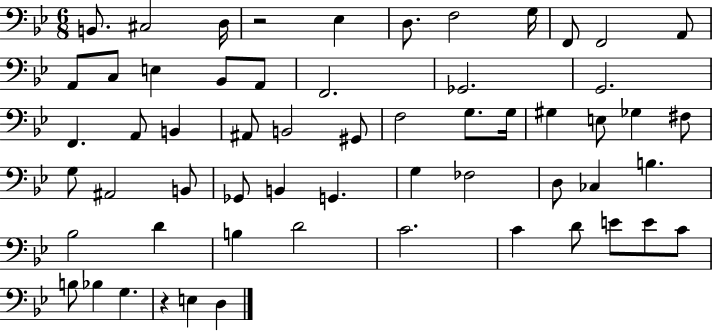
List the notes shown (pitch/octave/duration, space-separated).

B2/e. C#3/h D3/s R/h Eb3/q D3/e. F3/h G3/s F2/e F2/h A2/e A2/e C3/e E3/q Bb2/e A2/e F2/h. Gb2/h. G2/h. F2/q. A2/e B2/q A#2/e B2/h G#2/e F3/h G3/e. G3/s G#3/q E3/e Gb3/q F#3/e G3/e A#2/h B2/e Gb2/e B2/q G2/q. G3/q Fb3/h D3/e Cb3/q B3/q. Bb3/h D4/q B3/q D4/h C4/h. C4/q D4/e E4/e E4/e C4/e B3/e Bb3/q G3/q. R/q E3/q D3/q